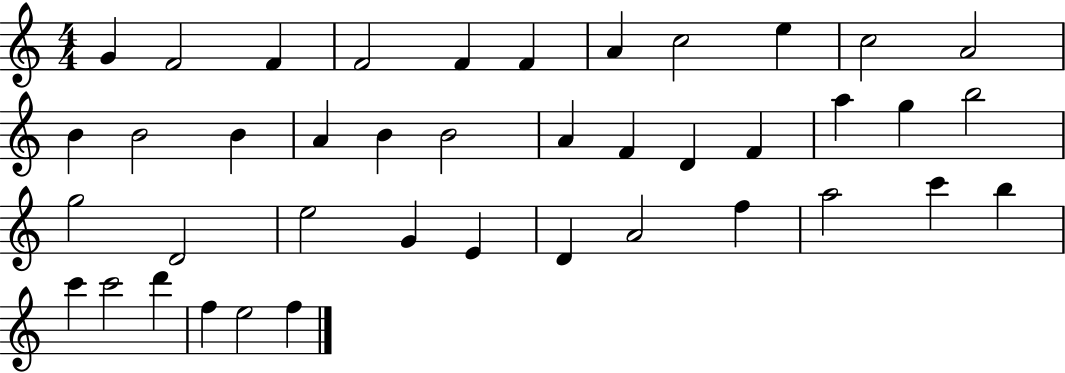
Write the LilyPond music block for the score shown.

{
  \clef treble
  \numericTimeSignature
  \time 4/4
  \key c \major
  g'4 f'2 f'4 | f'2 f'4 f'4 | a'4 c''2 e''4 | c''2 a'2 | \break b'4 b'2 b'4 | a'4 b'4 b'2 | a'4 f'4 d'4 f'4 | a''4 g''4 b''2 | \break g''2 d'2 | e''2 g'4 e'4 | d'4 a'2 f''4 | a''2 c'''4 b''4 | \break c'''4 c'''2 d'''4 | f''4 e''2 f''4 | \bar "|."
}